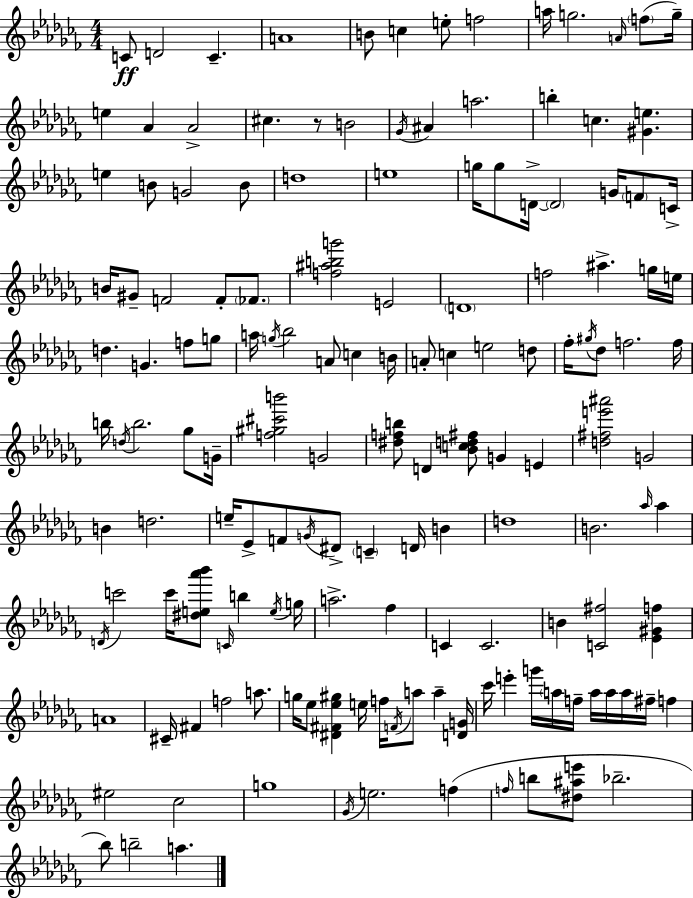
C4/e D4/h C4/q. A4/w B4/e C5/q E5/e F5/h A5/s G5/h. {A4/s} F5/e G5/s E5/q Ab4/q Ab4/h C#5/q. R/e B4/h {Gb4/s} A#4/q A5/h. B5/q C5/q. [G#4,E5]/q. E5/q B4/e G4/h B4/e D5/w E5/w G5/s G5/e D4/s D4/h G4/s F4/e C4/s B4/s G#4/e F4/h F4/e Fb4/e. [F5,A#5,B5,G6]/h E4/h D4/w F5/h A#5/q. G5/s E5/s D5/q. G4/q. F5/e G5/e A5/s {G5/s} Bb5/h A4/e C5/q B4/s A4/e C5/q E5/h D5/e Fb5/s {G#5/s} Db5/e F5/h. F5/s B5/s {D5/s} B5/h. Gb5/e G4/s [F5,G#5,C#6,B6]/h G4/h [D#5,F5,B5]/e D4/q [Bb4,C5,D5,F#5]/e G4/q E4/q [D5,F#5,E6,A#6]/h G4/h B4/q D5/h. E5/s Eb4/e F4/e {G4/s} D#4/e C4/q D4/s B4/q D5/w B4/h. {Ab5/s} Ab5/q {D4/s} C6/h C6/s [D#5,E5,Ab6,Bb6]/e {C4/s} B5/q {E5/s} G5/s A5/h. Fb5/q C4/q C4/h. B4/q [C4,F#5]/h [Eb4,G#4,F5]/q A4/w C#4/s F#4/q F5/h A5/e. G5/s Eb5/e [D#4,F#4,Eb5,G#5]/q E5/s F5/s {F4/s} A5/e A5/q [D4,G4]/s Cb6/s E6/q G6/s A5/s F5/s A5/s A5/s A5/s F#5/s F5/q E#5/h Cb5/h G5/w {Gb4/s} E5/h. F5/q {F5/s} B5/e [D#5,A#5,E6]/e Bb5/h. Bb5/e B5/h A5/q.